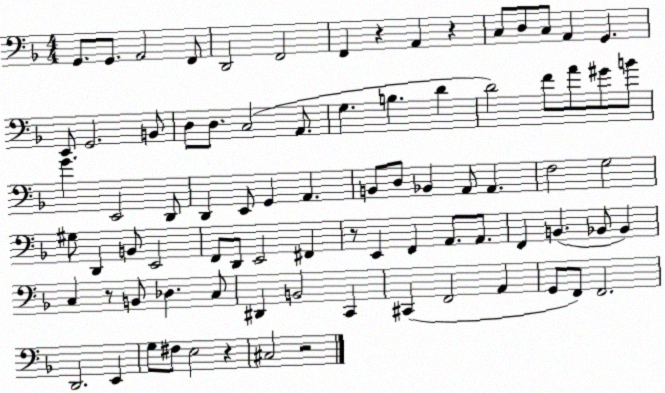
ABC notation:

X:1
T:
M:4/4
L:1/8
K:F clef=bass
G,,3/2 G,,3/2 A,,4 F,, | D,,4 F,,4 | F,,2 z2 A,,2 z2 | C, D, C, A,,2 G,,3 |
E,, G,,6 =B,, | D, D,3/2 (C,4 A,,3/2 | G,3 =B,3 D2 | D4) F A ^G =B |
G3 E,,4 D,, | D,,2 E,, G,,2 A,,3 | =B,, D, _B,,2 A,, A,,3 | F,4 G,4 |
^G, D,,2 =B,, E,,4 | F,, D,, E,,4 ^F,,2 | z E,,2 F,,2 A,,3/2 A,,3/2 | F,,2 (=B,,3 _B,, _B,,2) |
C,2 z =B,, _D,3 C, | ^D,,2 =B,,4 C,,2 | (^C,,2 F,,4 A,,2 | G,, F,,) F,,6 |
D,,6 E,,2 | G, ^F, E,4 z2 | ^C,4 z4 |]